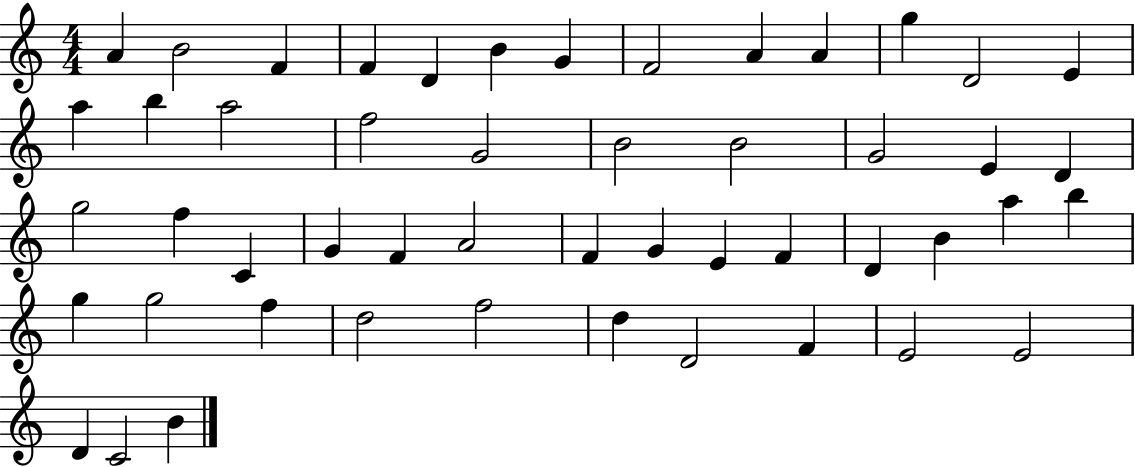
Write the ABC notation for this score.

X:1
T:
M:4/4
L:1/8
K:C
A2 B4 F2 | F2 D2 B2 G2 | F4 A2 A2 | g2 D4 E2 |
a2 b2 a4 | f4 G4 | B4 B4 | G4 E2 D2 |
g4 f2 C2 | G2 F2 A4 | F2 G2 E2 F2 | D2 B2 a2 b2 |
g2 g4 f2 | d4 f4 | d2 D4 F2 | E4 E4 |
D2 C4 B2 |]